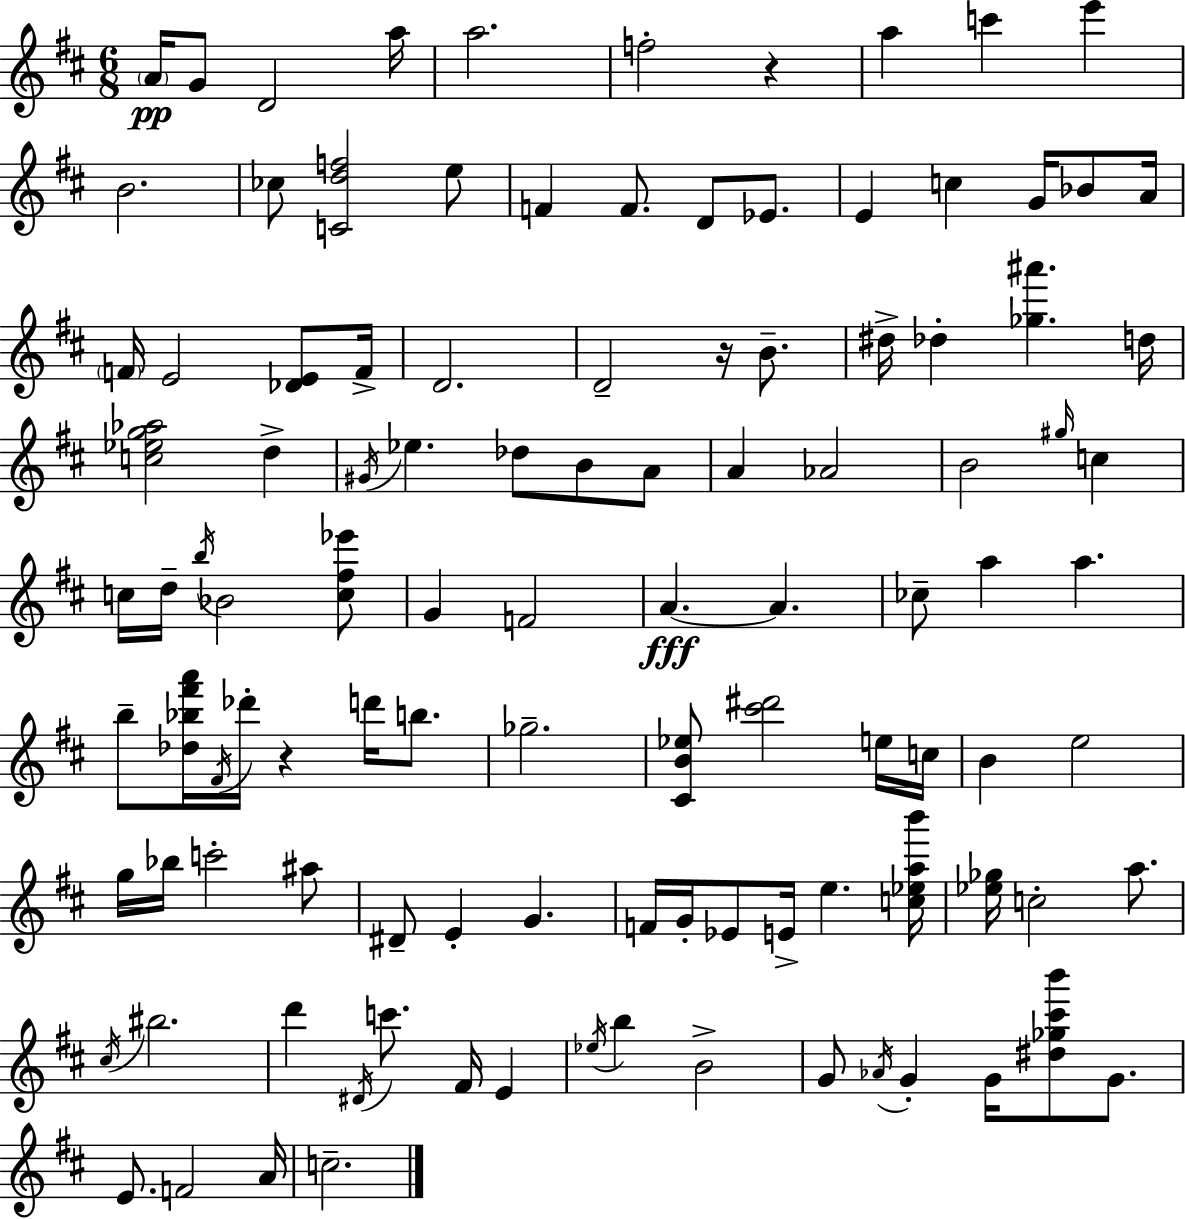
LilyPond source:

{
  \clef treble
  \numericTimeSignature
  \time 6/8
  \key d \major
  \parenthesize a'16\pp g'8 d'2 a''16 | a''2. | f''2-. r4 | a''4 c'''4 e'''4 | \break b'2. | ces''8 <c' d'' f''>2 e''8 | f'4 f'8. d'8 ees'8. | e'4 c''4 g'16 bes'8 a'16 | \break \parenthesize f'16 e'2 <des' e'>8 f'16-> | d'2. | d'2-- r16 b'8.-- | dis''16-> des''4-. <ges'' ais'''>4. d''16 | \break <c'' ees'' g'' aes''>2 d''4-> | \acciaccatura { gis'16 } ees''4. des''8 b'8 a'8 | a'4 aes'2 | b'2 \grace { gis''16 } c''4 | \break c''16 d''16-- \acciaccatura { b''16 } bes'2 <c'' fis'' ees'''>8 | g'4 f'2 | a'4.~\fff a'4. | ces''8-- a''4 a''4. | \break b''8-- <des'' bes'' fis''' a'''>16 \acciaccatura { fis'16 } des'''16-. r4 d'''16 b''8. | ges''2.-- | <cis' b' ees''>8 <cis''' dis'''>2 e''16 c''16 | b'4 e''2 | \break g''16 bes''16 c'''2-. ais''8 | dis'8-- e'4-. g'4. | f'16 g'16-. ees'8 e'16-> e''4. <c'' ees'' a'' b'''>16 | <ees'' ges''>16 c''2-. a''8. | \break \acciaccatura { cis''16 } bis''2. | d'''4 \acciaccatura { dis'16 } c'''8. fis'16 e'4 | \acciaccatura { ees''16 } b''4 b'2-> | g'8 \acciaccatura { aes'16 } g'4-. g'16 <dis'' ges'' cis''' b'''>8 g'8. | \break e'8. f'2 a'16 | c''2.-- | \bar "|."
}